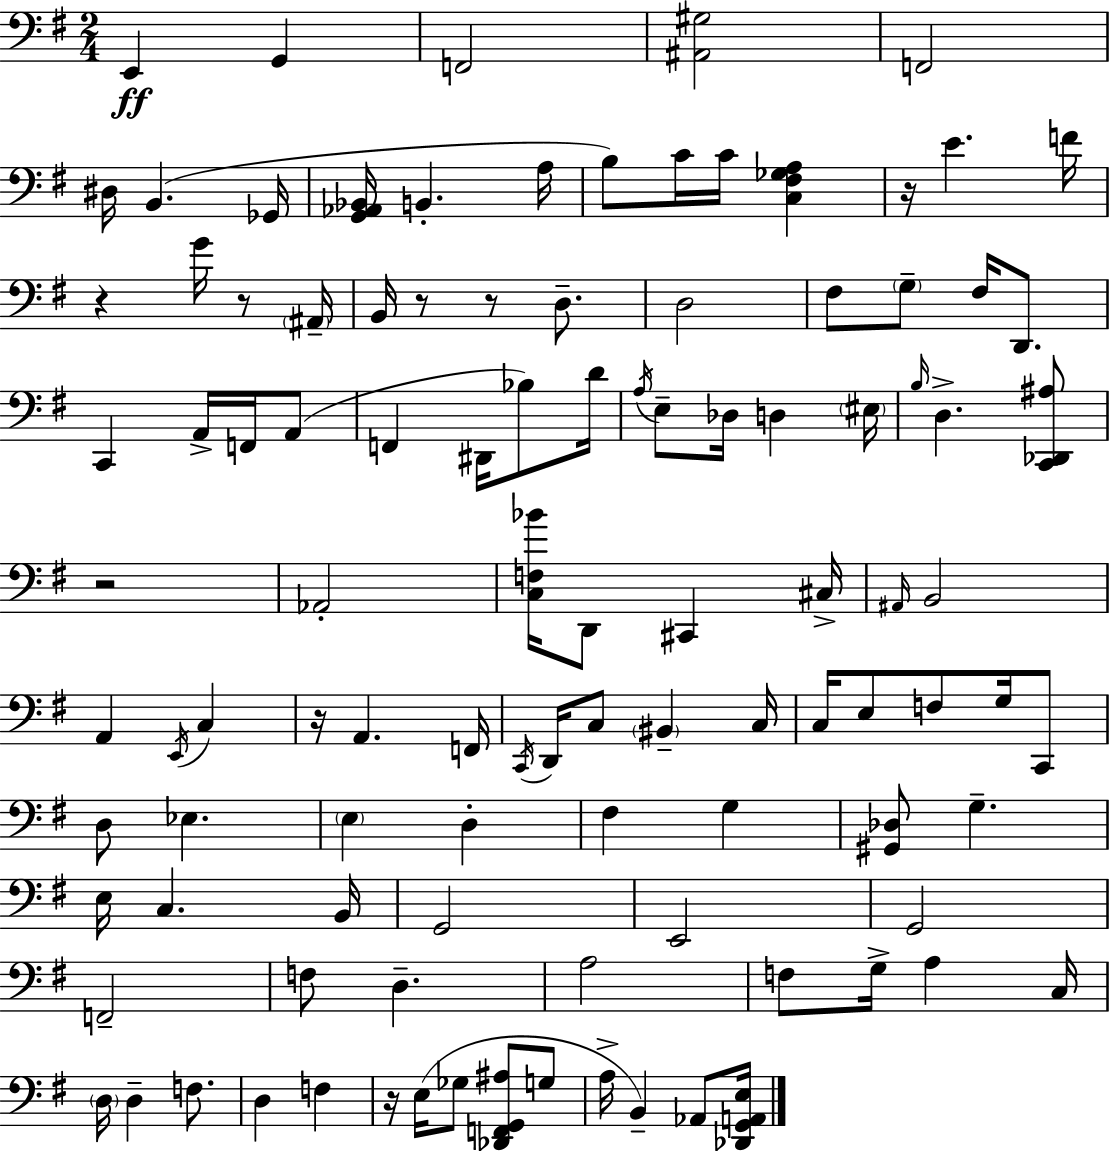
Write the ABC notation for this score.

X:1
T:
M:2/4
L:1/8
K:Em clef=bass
!ff!E,,2 G,,2 | =F,,4 | [^A,,^G,]4 | =F,,4 |
^D,/2 (B,,3 _G,,/2 | [G,,_A,,_B,,]/2 .=B,,3 =A,/2 | B,) C/2 C/2 [C,F,_G,A,]2 | z/2 E3 =F/2 |
z2 G/2 z !tenuto!^A,,/2 | B,,/2 z z !tenuto!D,3/2 | D,4 | F, !tenuto!G, F,/2 D,,3/2 |
C,,2 !accent!A,,/2 =F,,/2 (A,, | =F,,2 ^D,,/2 _B,) =D/2 | {/A,/2} !tenuto!E, _D,/2 =D,2 ^E,/2 | {B,/2} !accent!D,3 [C,,_D,,^A,] |
z4 | ._A,,4 | [C,=F,_B]/2 D,, ^C,,2 !accent!^C,/2 | {^A,,/2} B,,4 |
A,,2 {/E,,/2} C,2 | z/2 A,,3 =F,,/2 | {/C,,/2} D,,/2 C, !tenuto!^B,,2 C,/2 | C,/2 E, =F, G,/2 C,, |
D, _E,3 | E,2 .D,2 | F,2 G,2 | [^G,,_D,] !tenuto!=G,3 |
E,/2 C,3 B,,/2 | G,,4 | E,,4 | G,,4 |
!tenuto!=F,,4 | =F, !tenuto!D,3 | A,4 | =F, !accent!G,/2 A,2 C,/2 |
D,/2 !tenuto!D,2 =F,3/2 | D,2 =F,2 | z/2 (E,/2 _G, [_D,,=F,,=G,,^A,] =G, | !accent!A,/2 !tenuto!B,,2) _A,, [_D,,G,,=A,,E,]/2 |]